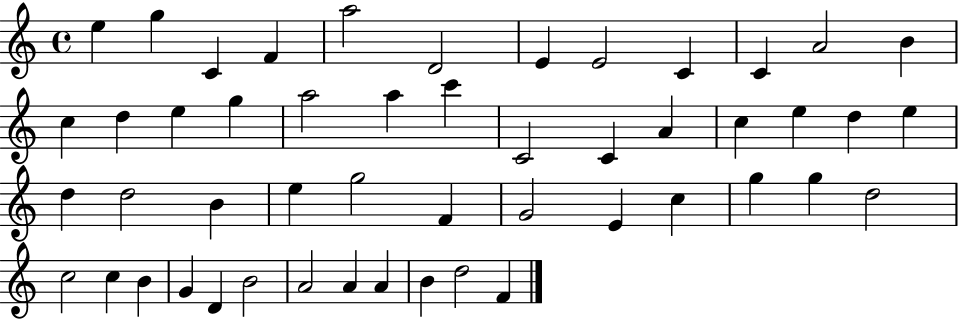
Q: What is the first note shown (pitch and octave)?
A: E5